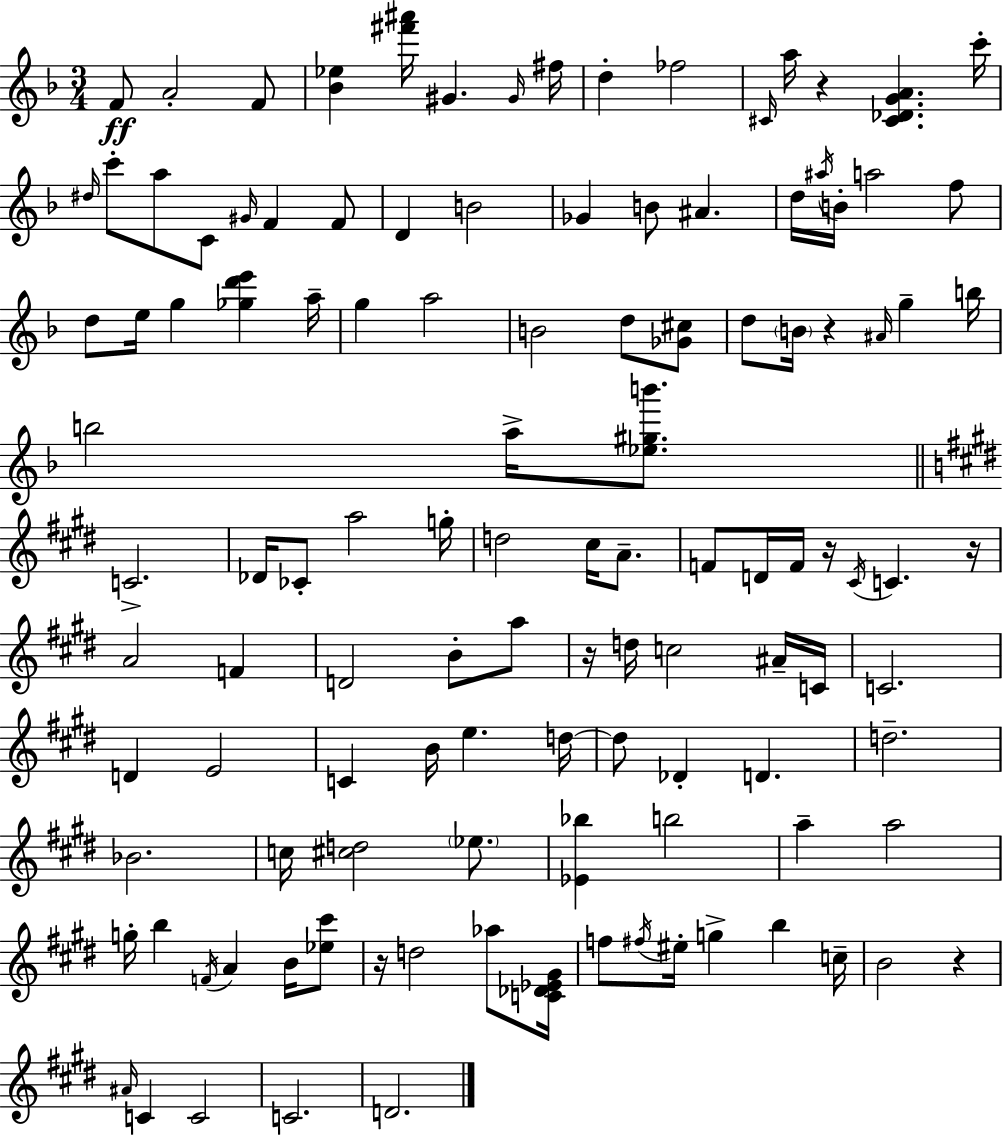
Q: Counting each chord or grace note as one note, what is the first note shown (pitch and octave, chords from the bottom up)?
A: F4